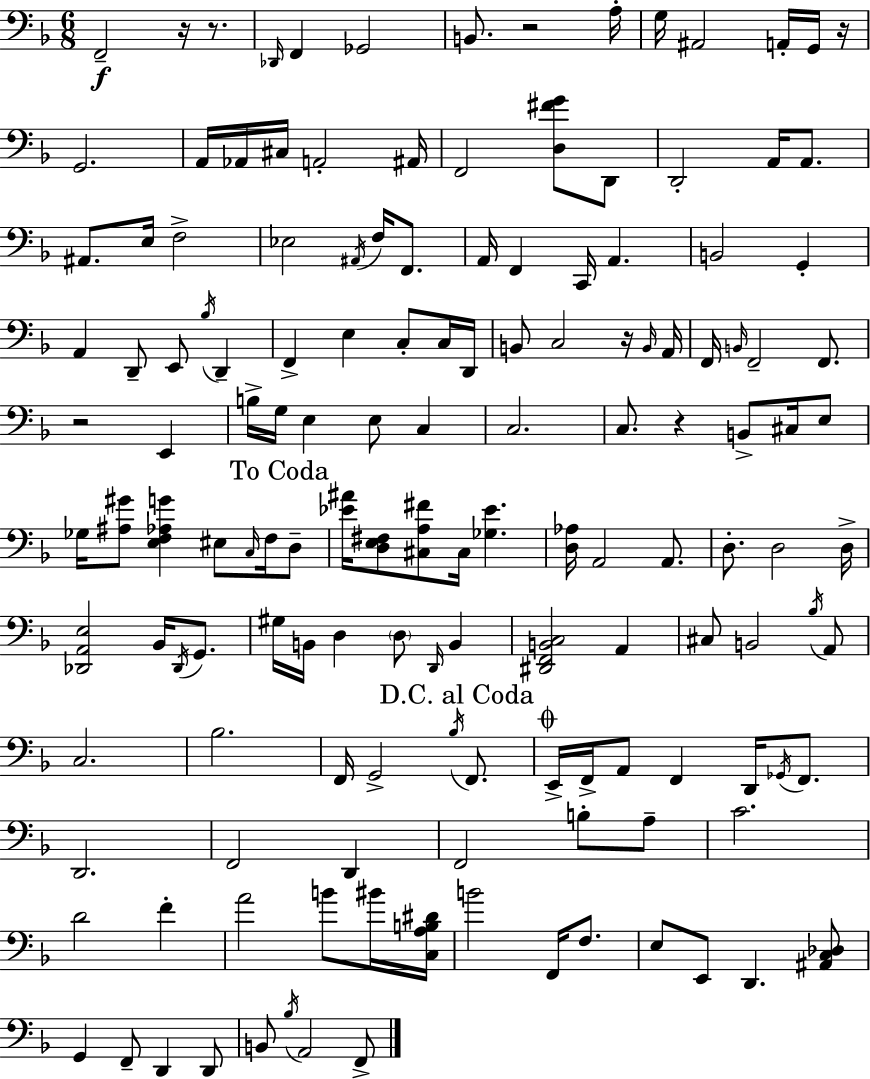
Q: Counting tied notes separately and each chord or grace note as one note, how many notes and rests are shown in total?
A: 146